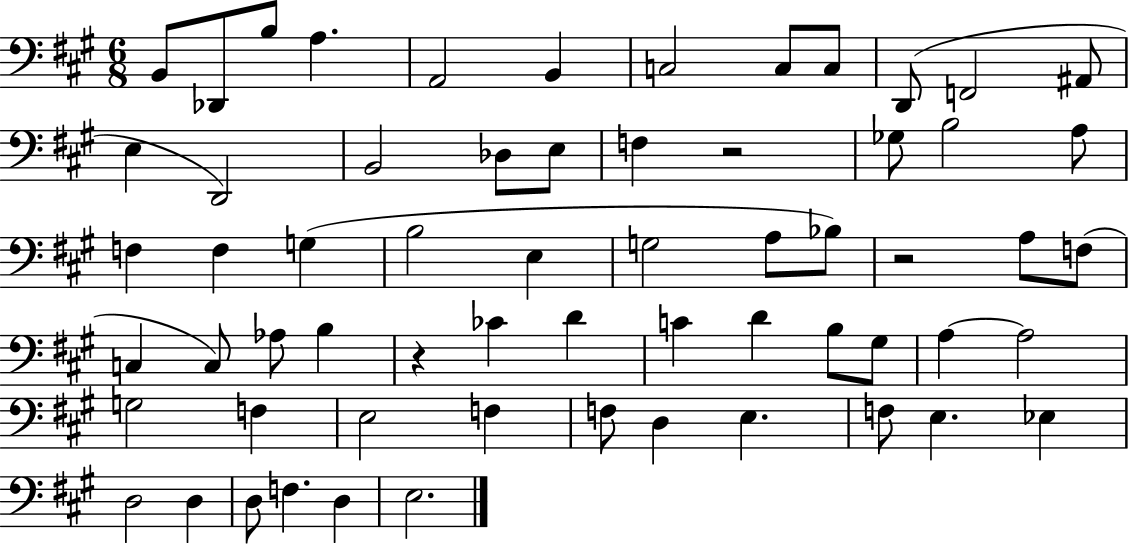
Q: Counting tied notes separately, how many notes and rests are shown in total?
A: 62